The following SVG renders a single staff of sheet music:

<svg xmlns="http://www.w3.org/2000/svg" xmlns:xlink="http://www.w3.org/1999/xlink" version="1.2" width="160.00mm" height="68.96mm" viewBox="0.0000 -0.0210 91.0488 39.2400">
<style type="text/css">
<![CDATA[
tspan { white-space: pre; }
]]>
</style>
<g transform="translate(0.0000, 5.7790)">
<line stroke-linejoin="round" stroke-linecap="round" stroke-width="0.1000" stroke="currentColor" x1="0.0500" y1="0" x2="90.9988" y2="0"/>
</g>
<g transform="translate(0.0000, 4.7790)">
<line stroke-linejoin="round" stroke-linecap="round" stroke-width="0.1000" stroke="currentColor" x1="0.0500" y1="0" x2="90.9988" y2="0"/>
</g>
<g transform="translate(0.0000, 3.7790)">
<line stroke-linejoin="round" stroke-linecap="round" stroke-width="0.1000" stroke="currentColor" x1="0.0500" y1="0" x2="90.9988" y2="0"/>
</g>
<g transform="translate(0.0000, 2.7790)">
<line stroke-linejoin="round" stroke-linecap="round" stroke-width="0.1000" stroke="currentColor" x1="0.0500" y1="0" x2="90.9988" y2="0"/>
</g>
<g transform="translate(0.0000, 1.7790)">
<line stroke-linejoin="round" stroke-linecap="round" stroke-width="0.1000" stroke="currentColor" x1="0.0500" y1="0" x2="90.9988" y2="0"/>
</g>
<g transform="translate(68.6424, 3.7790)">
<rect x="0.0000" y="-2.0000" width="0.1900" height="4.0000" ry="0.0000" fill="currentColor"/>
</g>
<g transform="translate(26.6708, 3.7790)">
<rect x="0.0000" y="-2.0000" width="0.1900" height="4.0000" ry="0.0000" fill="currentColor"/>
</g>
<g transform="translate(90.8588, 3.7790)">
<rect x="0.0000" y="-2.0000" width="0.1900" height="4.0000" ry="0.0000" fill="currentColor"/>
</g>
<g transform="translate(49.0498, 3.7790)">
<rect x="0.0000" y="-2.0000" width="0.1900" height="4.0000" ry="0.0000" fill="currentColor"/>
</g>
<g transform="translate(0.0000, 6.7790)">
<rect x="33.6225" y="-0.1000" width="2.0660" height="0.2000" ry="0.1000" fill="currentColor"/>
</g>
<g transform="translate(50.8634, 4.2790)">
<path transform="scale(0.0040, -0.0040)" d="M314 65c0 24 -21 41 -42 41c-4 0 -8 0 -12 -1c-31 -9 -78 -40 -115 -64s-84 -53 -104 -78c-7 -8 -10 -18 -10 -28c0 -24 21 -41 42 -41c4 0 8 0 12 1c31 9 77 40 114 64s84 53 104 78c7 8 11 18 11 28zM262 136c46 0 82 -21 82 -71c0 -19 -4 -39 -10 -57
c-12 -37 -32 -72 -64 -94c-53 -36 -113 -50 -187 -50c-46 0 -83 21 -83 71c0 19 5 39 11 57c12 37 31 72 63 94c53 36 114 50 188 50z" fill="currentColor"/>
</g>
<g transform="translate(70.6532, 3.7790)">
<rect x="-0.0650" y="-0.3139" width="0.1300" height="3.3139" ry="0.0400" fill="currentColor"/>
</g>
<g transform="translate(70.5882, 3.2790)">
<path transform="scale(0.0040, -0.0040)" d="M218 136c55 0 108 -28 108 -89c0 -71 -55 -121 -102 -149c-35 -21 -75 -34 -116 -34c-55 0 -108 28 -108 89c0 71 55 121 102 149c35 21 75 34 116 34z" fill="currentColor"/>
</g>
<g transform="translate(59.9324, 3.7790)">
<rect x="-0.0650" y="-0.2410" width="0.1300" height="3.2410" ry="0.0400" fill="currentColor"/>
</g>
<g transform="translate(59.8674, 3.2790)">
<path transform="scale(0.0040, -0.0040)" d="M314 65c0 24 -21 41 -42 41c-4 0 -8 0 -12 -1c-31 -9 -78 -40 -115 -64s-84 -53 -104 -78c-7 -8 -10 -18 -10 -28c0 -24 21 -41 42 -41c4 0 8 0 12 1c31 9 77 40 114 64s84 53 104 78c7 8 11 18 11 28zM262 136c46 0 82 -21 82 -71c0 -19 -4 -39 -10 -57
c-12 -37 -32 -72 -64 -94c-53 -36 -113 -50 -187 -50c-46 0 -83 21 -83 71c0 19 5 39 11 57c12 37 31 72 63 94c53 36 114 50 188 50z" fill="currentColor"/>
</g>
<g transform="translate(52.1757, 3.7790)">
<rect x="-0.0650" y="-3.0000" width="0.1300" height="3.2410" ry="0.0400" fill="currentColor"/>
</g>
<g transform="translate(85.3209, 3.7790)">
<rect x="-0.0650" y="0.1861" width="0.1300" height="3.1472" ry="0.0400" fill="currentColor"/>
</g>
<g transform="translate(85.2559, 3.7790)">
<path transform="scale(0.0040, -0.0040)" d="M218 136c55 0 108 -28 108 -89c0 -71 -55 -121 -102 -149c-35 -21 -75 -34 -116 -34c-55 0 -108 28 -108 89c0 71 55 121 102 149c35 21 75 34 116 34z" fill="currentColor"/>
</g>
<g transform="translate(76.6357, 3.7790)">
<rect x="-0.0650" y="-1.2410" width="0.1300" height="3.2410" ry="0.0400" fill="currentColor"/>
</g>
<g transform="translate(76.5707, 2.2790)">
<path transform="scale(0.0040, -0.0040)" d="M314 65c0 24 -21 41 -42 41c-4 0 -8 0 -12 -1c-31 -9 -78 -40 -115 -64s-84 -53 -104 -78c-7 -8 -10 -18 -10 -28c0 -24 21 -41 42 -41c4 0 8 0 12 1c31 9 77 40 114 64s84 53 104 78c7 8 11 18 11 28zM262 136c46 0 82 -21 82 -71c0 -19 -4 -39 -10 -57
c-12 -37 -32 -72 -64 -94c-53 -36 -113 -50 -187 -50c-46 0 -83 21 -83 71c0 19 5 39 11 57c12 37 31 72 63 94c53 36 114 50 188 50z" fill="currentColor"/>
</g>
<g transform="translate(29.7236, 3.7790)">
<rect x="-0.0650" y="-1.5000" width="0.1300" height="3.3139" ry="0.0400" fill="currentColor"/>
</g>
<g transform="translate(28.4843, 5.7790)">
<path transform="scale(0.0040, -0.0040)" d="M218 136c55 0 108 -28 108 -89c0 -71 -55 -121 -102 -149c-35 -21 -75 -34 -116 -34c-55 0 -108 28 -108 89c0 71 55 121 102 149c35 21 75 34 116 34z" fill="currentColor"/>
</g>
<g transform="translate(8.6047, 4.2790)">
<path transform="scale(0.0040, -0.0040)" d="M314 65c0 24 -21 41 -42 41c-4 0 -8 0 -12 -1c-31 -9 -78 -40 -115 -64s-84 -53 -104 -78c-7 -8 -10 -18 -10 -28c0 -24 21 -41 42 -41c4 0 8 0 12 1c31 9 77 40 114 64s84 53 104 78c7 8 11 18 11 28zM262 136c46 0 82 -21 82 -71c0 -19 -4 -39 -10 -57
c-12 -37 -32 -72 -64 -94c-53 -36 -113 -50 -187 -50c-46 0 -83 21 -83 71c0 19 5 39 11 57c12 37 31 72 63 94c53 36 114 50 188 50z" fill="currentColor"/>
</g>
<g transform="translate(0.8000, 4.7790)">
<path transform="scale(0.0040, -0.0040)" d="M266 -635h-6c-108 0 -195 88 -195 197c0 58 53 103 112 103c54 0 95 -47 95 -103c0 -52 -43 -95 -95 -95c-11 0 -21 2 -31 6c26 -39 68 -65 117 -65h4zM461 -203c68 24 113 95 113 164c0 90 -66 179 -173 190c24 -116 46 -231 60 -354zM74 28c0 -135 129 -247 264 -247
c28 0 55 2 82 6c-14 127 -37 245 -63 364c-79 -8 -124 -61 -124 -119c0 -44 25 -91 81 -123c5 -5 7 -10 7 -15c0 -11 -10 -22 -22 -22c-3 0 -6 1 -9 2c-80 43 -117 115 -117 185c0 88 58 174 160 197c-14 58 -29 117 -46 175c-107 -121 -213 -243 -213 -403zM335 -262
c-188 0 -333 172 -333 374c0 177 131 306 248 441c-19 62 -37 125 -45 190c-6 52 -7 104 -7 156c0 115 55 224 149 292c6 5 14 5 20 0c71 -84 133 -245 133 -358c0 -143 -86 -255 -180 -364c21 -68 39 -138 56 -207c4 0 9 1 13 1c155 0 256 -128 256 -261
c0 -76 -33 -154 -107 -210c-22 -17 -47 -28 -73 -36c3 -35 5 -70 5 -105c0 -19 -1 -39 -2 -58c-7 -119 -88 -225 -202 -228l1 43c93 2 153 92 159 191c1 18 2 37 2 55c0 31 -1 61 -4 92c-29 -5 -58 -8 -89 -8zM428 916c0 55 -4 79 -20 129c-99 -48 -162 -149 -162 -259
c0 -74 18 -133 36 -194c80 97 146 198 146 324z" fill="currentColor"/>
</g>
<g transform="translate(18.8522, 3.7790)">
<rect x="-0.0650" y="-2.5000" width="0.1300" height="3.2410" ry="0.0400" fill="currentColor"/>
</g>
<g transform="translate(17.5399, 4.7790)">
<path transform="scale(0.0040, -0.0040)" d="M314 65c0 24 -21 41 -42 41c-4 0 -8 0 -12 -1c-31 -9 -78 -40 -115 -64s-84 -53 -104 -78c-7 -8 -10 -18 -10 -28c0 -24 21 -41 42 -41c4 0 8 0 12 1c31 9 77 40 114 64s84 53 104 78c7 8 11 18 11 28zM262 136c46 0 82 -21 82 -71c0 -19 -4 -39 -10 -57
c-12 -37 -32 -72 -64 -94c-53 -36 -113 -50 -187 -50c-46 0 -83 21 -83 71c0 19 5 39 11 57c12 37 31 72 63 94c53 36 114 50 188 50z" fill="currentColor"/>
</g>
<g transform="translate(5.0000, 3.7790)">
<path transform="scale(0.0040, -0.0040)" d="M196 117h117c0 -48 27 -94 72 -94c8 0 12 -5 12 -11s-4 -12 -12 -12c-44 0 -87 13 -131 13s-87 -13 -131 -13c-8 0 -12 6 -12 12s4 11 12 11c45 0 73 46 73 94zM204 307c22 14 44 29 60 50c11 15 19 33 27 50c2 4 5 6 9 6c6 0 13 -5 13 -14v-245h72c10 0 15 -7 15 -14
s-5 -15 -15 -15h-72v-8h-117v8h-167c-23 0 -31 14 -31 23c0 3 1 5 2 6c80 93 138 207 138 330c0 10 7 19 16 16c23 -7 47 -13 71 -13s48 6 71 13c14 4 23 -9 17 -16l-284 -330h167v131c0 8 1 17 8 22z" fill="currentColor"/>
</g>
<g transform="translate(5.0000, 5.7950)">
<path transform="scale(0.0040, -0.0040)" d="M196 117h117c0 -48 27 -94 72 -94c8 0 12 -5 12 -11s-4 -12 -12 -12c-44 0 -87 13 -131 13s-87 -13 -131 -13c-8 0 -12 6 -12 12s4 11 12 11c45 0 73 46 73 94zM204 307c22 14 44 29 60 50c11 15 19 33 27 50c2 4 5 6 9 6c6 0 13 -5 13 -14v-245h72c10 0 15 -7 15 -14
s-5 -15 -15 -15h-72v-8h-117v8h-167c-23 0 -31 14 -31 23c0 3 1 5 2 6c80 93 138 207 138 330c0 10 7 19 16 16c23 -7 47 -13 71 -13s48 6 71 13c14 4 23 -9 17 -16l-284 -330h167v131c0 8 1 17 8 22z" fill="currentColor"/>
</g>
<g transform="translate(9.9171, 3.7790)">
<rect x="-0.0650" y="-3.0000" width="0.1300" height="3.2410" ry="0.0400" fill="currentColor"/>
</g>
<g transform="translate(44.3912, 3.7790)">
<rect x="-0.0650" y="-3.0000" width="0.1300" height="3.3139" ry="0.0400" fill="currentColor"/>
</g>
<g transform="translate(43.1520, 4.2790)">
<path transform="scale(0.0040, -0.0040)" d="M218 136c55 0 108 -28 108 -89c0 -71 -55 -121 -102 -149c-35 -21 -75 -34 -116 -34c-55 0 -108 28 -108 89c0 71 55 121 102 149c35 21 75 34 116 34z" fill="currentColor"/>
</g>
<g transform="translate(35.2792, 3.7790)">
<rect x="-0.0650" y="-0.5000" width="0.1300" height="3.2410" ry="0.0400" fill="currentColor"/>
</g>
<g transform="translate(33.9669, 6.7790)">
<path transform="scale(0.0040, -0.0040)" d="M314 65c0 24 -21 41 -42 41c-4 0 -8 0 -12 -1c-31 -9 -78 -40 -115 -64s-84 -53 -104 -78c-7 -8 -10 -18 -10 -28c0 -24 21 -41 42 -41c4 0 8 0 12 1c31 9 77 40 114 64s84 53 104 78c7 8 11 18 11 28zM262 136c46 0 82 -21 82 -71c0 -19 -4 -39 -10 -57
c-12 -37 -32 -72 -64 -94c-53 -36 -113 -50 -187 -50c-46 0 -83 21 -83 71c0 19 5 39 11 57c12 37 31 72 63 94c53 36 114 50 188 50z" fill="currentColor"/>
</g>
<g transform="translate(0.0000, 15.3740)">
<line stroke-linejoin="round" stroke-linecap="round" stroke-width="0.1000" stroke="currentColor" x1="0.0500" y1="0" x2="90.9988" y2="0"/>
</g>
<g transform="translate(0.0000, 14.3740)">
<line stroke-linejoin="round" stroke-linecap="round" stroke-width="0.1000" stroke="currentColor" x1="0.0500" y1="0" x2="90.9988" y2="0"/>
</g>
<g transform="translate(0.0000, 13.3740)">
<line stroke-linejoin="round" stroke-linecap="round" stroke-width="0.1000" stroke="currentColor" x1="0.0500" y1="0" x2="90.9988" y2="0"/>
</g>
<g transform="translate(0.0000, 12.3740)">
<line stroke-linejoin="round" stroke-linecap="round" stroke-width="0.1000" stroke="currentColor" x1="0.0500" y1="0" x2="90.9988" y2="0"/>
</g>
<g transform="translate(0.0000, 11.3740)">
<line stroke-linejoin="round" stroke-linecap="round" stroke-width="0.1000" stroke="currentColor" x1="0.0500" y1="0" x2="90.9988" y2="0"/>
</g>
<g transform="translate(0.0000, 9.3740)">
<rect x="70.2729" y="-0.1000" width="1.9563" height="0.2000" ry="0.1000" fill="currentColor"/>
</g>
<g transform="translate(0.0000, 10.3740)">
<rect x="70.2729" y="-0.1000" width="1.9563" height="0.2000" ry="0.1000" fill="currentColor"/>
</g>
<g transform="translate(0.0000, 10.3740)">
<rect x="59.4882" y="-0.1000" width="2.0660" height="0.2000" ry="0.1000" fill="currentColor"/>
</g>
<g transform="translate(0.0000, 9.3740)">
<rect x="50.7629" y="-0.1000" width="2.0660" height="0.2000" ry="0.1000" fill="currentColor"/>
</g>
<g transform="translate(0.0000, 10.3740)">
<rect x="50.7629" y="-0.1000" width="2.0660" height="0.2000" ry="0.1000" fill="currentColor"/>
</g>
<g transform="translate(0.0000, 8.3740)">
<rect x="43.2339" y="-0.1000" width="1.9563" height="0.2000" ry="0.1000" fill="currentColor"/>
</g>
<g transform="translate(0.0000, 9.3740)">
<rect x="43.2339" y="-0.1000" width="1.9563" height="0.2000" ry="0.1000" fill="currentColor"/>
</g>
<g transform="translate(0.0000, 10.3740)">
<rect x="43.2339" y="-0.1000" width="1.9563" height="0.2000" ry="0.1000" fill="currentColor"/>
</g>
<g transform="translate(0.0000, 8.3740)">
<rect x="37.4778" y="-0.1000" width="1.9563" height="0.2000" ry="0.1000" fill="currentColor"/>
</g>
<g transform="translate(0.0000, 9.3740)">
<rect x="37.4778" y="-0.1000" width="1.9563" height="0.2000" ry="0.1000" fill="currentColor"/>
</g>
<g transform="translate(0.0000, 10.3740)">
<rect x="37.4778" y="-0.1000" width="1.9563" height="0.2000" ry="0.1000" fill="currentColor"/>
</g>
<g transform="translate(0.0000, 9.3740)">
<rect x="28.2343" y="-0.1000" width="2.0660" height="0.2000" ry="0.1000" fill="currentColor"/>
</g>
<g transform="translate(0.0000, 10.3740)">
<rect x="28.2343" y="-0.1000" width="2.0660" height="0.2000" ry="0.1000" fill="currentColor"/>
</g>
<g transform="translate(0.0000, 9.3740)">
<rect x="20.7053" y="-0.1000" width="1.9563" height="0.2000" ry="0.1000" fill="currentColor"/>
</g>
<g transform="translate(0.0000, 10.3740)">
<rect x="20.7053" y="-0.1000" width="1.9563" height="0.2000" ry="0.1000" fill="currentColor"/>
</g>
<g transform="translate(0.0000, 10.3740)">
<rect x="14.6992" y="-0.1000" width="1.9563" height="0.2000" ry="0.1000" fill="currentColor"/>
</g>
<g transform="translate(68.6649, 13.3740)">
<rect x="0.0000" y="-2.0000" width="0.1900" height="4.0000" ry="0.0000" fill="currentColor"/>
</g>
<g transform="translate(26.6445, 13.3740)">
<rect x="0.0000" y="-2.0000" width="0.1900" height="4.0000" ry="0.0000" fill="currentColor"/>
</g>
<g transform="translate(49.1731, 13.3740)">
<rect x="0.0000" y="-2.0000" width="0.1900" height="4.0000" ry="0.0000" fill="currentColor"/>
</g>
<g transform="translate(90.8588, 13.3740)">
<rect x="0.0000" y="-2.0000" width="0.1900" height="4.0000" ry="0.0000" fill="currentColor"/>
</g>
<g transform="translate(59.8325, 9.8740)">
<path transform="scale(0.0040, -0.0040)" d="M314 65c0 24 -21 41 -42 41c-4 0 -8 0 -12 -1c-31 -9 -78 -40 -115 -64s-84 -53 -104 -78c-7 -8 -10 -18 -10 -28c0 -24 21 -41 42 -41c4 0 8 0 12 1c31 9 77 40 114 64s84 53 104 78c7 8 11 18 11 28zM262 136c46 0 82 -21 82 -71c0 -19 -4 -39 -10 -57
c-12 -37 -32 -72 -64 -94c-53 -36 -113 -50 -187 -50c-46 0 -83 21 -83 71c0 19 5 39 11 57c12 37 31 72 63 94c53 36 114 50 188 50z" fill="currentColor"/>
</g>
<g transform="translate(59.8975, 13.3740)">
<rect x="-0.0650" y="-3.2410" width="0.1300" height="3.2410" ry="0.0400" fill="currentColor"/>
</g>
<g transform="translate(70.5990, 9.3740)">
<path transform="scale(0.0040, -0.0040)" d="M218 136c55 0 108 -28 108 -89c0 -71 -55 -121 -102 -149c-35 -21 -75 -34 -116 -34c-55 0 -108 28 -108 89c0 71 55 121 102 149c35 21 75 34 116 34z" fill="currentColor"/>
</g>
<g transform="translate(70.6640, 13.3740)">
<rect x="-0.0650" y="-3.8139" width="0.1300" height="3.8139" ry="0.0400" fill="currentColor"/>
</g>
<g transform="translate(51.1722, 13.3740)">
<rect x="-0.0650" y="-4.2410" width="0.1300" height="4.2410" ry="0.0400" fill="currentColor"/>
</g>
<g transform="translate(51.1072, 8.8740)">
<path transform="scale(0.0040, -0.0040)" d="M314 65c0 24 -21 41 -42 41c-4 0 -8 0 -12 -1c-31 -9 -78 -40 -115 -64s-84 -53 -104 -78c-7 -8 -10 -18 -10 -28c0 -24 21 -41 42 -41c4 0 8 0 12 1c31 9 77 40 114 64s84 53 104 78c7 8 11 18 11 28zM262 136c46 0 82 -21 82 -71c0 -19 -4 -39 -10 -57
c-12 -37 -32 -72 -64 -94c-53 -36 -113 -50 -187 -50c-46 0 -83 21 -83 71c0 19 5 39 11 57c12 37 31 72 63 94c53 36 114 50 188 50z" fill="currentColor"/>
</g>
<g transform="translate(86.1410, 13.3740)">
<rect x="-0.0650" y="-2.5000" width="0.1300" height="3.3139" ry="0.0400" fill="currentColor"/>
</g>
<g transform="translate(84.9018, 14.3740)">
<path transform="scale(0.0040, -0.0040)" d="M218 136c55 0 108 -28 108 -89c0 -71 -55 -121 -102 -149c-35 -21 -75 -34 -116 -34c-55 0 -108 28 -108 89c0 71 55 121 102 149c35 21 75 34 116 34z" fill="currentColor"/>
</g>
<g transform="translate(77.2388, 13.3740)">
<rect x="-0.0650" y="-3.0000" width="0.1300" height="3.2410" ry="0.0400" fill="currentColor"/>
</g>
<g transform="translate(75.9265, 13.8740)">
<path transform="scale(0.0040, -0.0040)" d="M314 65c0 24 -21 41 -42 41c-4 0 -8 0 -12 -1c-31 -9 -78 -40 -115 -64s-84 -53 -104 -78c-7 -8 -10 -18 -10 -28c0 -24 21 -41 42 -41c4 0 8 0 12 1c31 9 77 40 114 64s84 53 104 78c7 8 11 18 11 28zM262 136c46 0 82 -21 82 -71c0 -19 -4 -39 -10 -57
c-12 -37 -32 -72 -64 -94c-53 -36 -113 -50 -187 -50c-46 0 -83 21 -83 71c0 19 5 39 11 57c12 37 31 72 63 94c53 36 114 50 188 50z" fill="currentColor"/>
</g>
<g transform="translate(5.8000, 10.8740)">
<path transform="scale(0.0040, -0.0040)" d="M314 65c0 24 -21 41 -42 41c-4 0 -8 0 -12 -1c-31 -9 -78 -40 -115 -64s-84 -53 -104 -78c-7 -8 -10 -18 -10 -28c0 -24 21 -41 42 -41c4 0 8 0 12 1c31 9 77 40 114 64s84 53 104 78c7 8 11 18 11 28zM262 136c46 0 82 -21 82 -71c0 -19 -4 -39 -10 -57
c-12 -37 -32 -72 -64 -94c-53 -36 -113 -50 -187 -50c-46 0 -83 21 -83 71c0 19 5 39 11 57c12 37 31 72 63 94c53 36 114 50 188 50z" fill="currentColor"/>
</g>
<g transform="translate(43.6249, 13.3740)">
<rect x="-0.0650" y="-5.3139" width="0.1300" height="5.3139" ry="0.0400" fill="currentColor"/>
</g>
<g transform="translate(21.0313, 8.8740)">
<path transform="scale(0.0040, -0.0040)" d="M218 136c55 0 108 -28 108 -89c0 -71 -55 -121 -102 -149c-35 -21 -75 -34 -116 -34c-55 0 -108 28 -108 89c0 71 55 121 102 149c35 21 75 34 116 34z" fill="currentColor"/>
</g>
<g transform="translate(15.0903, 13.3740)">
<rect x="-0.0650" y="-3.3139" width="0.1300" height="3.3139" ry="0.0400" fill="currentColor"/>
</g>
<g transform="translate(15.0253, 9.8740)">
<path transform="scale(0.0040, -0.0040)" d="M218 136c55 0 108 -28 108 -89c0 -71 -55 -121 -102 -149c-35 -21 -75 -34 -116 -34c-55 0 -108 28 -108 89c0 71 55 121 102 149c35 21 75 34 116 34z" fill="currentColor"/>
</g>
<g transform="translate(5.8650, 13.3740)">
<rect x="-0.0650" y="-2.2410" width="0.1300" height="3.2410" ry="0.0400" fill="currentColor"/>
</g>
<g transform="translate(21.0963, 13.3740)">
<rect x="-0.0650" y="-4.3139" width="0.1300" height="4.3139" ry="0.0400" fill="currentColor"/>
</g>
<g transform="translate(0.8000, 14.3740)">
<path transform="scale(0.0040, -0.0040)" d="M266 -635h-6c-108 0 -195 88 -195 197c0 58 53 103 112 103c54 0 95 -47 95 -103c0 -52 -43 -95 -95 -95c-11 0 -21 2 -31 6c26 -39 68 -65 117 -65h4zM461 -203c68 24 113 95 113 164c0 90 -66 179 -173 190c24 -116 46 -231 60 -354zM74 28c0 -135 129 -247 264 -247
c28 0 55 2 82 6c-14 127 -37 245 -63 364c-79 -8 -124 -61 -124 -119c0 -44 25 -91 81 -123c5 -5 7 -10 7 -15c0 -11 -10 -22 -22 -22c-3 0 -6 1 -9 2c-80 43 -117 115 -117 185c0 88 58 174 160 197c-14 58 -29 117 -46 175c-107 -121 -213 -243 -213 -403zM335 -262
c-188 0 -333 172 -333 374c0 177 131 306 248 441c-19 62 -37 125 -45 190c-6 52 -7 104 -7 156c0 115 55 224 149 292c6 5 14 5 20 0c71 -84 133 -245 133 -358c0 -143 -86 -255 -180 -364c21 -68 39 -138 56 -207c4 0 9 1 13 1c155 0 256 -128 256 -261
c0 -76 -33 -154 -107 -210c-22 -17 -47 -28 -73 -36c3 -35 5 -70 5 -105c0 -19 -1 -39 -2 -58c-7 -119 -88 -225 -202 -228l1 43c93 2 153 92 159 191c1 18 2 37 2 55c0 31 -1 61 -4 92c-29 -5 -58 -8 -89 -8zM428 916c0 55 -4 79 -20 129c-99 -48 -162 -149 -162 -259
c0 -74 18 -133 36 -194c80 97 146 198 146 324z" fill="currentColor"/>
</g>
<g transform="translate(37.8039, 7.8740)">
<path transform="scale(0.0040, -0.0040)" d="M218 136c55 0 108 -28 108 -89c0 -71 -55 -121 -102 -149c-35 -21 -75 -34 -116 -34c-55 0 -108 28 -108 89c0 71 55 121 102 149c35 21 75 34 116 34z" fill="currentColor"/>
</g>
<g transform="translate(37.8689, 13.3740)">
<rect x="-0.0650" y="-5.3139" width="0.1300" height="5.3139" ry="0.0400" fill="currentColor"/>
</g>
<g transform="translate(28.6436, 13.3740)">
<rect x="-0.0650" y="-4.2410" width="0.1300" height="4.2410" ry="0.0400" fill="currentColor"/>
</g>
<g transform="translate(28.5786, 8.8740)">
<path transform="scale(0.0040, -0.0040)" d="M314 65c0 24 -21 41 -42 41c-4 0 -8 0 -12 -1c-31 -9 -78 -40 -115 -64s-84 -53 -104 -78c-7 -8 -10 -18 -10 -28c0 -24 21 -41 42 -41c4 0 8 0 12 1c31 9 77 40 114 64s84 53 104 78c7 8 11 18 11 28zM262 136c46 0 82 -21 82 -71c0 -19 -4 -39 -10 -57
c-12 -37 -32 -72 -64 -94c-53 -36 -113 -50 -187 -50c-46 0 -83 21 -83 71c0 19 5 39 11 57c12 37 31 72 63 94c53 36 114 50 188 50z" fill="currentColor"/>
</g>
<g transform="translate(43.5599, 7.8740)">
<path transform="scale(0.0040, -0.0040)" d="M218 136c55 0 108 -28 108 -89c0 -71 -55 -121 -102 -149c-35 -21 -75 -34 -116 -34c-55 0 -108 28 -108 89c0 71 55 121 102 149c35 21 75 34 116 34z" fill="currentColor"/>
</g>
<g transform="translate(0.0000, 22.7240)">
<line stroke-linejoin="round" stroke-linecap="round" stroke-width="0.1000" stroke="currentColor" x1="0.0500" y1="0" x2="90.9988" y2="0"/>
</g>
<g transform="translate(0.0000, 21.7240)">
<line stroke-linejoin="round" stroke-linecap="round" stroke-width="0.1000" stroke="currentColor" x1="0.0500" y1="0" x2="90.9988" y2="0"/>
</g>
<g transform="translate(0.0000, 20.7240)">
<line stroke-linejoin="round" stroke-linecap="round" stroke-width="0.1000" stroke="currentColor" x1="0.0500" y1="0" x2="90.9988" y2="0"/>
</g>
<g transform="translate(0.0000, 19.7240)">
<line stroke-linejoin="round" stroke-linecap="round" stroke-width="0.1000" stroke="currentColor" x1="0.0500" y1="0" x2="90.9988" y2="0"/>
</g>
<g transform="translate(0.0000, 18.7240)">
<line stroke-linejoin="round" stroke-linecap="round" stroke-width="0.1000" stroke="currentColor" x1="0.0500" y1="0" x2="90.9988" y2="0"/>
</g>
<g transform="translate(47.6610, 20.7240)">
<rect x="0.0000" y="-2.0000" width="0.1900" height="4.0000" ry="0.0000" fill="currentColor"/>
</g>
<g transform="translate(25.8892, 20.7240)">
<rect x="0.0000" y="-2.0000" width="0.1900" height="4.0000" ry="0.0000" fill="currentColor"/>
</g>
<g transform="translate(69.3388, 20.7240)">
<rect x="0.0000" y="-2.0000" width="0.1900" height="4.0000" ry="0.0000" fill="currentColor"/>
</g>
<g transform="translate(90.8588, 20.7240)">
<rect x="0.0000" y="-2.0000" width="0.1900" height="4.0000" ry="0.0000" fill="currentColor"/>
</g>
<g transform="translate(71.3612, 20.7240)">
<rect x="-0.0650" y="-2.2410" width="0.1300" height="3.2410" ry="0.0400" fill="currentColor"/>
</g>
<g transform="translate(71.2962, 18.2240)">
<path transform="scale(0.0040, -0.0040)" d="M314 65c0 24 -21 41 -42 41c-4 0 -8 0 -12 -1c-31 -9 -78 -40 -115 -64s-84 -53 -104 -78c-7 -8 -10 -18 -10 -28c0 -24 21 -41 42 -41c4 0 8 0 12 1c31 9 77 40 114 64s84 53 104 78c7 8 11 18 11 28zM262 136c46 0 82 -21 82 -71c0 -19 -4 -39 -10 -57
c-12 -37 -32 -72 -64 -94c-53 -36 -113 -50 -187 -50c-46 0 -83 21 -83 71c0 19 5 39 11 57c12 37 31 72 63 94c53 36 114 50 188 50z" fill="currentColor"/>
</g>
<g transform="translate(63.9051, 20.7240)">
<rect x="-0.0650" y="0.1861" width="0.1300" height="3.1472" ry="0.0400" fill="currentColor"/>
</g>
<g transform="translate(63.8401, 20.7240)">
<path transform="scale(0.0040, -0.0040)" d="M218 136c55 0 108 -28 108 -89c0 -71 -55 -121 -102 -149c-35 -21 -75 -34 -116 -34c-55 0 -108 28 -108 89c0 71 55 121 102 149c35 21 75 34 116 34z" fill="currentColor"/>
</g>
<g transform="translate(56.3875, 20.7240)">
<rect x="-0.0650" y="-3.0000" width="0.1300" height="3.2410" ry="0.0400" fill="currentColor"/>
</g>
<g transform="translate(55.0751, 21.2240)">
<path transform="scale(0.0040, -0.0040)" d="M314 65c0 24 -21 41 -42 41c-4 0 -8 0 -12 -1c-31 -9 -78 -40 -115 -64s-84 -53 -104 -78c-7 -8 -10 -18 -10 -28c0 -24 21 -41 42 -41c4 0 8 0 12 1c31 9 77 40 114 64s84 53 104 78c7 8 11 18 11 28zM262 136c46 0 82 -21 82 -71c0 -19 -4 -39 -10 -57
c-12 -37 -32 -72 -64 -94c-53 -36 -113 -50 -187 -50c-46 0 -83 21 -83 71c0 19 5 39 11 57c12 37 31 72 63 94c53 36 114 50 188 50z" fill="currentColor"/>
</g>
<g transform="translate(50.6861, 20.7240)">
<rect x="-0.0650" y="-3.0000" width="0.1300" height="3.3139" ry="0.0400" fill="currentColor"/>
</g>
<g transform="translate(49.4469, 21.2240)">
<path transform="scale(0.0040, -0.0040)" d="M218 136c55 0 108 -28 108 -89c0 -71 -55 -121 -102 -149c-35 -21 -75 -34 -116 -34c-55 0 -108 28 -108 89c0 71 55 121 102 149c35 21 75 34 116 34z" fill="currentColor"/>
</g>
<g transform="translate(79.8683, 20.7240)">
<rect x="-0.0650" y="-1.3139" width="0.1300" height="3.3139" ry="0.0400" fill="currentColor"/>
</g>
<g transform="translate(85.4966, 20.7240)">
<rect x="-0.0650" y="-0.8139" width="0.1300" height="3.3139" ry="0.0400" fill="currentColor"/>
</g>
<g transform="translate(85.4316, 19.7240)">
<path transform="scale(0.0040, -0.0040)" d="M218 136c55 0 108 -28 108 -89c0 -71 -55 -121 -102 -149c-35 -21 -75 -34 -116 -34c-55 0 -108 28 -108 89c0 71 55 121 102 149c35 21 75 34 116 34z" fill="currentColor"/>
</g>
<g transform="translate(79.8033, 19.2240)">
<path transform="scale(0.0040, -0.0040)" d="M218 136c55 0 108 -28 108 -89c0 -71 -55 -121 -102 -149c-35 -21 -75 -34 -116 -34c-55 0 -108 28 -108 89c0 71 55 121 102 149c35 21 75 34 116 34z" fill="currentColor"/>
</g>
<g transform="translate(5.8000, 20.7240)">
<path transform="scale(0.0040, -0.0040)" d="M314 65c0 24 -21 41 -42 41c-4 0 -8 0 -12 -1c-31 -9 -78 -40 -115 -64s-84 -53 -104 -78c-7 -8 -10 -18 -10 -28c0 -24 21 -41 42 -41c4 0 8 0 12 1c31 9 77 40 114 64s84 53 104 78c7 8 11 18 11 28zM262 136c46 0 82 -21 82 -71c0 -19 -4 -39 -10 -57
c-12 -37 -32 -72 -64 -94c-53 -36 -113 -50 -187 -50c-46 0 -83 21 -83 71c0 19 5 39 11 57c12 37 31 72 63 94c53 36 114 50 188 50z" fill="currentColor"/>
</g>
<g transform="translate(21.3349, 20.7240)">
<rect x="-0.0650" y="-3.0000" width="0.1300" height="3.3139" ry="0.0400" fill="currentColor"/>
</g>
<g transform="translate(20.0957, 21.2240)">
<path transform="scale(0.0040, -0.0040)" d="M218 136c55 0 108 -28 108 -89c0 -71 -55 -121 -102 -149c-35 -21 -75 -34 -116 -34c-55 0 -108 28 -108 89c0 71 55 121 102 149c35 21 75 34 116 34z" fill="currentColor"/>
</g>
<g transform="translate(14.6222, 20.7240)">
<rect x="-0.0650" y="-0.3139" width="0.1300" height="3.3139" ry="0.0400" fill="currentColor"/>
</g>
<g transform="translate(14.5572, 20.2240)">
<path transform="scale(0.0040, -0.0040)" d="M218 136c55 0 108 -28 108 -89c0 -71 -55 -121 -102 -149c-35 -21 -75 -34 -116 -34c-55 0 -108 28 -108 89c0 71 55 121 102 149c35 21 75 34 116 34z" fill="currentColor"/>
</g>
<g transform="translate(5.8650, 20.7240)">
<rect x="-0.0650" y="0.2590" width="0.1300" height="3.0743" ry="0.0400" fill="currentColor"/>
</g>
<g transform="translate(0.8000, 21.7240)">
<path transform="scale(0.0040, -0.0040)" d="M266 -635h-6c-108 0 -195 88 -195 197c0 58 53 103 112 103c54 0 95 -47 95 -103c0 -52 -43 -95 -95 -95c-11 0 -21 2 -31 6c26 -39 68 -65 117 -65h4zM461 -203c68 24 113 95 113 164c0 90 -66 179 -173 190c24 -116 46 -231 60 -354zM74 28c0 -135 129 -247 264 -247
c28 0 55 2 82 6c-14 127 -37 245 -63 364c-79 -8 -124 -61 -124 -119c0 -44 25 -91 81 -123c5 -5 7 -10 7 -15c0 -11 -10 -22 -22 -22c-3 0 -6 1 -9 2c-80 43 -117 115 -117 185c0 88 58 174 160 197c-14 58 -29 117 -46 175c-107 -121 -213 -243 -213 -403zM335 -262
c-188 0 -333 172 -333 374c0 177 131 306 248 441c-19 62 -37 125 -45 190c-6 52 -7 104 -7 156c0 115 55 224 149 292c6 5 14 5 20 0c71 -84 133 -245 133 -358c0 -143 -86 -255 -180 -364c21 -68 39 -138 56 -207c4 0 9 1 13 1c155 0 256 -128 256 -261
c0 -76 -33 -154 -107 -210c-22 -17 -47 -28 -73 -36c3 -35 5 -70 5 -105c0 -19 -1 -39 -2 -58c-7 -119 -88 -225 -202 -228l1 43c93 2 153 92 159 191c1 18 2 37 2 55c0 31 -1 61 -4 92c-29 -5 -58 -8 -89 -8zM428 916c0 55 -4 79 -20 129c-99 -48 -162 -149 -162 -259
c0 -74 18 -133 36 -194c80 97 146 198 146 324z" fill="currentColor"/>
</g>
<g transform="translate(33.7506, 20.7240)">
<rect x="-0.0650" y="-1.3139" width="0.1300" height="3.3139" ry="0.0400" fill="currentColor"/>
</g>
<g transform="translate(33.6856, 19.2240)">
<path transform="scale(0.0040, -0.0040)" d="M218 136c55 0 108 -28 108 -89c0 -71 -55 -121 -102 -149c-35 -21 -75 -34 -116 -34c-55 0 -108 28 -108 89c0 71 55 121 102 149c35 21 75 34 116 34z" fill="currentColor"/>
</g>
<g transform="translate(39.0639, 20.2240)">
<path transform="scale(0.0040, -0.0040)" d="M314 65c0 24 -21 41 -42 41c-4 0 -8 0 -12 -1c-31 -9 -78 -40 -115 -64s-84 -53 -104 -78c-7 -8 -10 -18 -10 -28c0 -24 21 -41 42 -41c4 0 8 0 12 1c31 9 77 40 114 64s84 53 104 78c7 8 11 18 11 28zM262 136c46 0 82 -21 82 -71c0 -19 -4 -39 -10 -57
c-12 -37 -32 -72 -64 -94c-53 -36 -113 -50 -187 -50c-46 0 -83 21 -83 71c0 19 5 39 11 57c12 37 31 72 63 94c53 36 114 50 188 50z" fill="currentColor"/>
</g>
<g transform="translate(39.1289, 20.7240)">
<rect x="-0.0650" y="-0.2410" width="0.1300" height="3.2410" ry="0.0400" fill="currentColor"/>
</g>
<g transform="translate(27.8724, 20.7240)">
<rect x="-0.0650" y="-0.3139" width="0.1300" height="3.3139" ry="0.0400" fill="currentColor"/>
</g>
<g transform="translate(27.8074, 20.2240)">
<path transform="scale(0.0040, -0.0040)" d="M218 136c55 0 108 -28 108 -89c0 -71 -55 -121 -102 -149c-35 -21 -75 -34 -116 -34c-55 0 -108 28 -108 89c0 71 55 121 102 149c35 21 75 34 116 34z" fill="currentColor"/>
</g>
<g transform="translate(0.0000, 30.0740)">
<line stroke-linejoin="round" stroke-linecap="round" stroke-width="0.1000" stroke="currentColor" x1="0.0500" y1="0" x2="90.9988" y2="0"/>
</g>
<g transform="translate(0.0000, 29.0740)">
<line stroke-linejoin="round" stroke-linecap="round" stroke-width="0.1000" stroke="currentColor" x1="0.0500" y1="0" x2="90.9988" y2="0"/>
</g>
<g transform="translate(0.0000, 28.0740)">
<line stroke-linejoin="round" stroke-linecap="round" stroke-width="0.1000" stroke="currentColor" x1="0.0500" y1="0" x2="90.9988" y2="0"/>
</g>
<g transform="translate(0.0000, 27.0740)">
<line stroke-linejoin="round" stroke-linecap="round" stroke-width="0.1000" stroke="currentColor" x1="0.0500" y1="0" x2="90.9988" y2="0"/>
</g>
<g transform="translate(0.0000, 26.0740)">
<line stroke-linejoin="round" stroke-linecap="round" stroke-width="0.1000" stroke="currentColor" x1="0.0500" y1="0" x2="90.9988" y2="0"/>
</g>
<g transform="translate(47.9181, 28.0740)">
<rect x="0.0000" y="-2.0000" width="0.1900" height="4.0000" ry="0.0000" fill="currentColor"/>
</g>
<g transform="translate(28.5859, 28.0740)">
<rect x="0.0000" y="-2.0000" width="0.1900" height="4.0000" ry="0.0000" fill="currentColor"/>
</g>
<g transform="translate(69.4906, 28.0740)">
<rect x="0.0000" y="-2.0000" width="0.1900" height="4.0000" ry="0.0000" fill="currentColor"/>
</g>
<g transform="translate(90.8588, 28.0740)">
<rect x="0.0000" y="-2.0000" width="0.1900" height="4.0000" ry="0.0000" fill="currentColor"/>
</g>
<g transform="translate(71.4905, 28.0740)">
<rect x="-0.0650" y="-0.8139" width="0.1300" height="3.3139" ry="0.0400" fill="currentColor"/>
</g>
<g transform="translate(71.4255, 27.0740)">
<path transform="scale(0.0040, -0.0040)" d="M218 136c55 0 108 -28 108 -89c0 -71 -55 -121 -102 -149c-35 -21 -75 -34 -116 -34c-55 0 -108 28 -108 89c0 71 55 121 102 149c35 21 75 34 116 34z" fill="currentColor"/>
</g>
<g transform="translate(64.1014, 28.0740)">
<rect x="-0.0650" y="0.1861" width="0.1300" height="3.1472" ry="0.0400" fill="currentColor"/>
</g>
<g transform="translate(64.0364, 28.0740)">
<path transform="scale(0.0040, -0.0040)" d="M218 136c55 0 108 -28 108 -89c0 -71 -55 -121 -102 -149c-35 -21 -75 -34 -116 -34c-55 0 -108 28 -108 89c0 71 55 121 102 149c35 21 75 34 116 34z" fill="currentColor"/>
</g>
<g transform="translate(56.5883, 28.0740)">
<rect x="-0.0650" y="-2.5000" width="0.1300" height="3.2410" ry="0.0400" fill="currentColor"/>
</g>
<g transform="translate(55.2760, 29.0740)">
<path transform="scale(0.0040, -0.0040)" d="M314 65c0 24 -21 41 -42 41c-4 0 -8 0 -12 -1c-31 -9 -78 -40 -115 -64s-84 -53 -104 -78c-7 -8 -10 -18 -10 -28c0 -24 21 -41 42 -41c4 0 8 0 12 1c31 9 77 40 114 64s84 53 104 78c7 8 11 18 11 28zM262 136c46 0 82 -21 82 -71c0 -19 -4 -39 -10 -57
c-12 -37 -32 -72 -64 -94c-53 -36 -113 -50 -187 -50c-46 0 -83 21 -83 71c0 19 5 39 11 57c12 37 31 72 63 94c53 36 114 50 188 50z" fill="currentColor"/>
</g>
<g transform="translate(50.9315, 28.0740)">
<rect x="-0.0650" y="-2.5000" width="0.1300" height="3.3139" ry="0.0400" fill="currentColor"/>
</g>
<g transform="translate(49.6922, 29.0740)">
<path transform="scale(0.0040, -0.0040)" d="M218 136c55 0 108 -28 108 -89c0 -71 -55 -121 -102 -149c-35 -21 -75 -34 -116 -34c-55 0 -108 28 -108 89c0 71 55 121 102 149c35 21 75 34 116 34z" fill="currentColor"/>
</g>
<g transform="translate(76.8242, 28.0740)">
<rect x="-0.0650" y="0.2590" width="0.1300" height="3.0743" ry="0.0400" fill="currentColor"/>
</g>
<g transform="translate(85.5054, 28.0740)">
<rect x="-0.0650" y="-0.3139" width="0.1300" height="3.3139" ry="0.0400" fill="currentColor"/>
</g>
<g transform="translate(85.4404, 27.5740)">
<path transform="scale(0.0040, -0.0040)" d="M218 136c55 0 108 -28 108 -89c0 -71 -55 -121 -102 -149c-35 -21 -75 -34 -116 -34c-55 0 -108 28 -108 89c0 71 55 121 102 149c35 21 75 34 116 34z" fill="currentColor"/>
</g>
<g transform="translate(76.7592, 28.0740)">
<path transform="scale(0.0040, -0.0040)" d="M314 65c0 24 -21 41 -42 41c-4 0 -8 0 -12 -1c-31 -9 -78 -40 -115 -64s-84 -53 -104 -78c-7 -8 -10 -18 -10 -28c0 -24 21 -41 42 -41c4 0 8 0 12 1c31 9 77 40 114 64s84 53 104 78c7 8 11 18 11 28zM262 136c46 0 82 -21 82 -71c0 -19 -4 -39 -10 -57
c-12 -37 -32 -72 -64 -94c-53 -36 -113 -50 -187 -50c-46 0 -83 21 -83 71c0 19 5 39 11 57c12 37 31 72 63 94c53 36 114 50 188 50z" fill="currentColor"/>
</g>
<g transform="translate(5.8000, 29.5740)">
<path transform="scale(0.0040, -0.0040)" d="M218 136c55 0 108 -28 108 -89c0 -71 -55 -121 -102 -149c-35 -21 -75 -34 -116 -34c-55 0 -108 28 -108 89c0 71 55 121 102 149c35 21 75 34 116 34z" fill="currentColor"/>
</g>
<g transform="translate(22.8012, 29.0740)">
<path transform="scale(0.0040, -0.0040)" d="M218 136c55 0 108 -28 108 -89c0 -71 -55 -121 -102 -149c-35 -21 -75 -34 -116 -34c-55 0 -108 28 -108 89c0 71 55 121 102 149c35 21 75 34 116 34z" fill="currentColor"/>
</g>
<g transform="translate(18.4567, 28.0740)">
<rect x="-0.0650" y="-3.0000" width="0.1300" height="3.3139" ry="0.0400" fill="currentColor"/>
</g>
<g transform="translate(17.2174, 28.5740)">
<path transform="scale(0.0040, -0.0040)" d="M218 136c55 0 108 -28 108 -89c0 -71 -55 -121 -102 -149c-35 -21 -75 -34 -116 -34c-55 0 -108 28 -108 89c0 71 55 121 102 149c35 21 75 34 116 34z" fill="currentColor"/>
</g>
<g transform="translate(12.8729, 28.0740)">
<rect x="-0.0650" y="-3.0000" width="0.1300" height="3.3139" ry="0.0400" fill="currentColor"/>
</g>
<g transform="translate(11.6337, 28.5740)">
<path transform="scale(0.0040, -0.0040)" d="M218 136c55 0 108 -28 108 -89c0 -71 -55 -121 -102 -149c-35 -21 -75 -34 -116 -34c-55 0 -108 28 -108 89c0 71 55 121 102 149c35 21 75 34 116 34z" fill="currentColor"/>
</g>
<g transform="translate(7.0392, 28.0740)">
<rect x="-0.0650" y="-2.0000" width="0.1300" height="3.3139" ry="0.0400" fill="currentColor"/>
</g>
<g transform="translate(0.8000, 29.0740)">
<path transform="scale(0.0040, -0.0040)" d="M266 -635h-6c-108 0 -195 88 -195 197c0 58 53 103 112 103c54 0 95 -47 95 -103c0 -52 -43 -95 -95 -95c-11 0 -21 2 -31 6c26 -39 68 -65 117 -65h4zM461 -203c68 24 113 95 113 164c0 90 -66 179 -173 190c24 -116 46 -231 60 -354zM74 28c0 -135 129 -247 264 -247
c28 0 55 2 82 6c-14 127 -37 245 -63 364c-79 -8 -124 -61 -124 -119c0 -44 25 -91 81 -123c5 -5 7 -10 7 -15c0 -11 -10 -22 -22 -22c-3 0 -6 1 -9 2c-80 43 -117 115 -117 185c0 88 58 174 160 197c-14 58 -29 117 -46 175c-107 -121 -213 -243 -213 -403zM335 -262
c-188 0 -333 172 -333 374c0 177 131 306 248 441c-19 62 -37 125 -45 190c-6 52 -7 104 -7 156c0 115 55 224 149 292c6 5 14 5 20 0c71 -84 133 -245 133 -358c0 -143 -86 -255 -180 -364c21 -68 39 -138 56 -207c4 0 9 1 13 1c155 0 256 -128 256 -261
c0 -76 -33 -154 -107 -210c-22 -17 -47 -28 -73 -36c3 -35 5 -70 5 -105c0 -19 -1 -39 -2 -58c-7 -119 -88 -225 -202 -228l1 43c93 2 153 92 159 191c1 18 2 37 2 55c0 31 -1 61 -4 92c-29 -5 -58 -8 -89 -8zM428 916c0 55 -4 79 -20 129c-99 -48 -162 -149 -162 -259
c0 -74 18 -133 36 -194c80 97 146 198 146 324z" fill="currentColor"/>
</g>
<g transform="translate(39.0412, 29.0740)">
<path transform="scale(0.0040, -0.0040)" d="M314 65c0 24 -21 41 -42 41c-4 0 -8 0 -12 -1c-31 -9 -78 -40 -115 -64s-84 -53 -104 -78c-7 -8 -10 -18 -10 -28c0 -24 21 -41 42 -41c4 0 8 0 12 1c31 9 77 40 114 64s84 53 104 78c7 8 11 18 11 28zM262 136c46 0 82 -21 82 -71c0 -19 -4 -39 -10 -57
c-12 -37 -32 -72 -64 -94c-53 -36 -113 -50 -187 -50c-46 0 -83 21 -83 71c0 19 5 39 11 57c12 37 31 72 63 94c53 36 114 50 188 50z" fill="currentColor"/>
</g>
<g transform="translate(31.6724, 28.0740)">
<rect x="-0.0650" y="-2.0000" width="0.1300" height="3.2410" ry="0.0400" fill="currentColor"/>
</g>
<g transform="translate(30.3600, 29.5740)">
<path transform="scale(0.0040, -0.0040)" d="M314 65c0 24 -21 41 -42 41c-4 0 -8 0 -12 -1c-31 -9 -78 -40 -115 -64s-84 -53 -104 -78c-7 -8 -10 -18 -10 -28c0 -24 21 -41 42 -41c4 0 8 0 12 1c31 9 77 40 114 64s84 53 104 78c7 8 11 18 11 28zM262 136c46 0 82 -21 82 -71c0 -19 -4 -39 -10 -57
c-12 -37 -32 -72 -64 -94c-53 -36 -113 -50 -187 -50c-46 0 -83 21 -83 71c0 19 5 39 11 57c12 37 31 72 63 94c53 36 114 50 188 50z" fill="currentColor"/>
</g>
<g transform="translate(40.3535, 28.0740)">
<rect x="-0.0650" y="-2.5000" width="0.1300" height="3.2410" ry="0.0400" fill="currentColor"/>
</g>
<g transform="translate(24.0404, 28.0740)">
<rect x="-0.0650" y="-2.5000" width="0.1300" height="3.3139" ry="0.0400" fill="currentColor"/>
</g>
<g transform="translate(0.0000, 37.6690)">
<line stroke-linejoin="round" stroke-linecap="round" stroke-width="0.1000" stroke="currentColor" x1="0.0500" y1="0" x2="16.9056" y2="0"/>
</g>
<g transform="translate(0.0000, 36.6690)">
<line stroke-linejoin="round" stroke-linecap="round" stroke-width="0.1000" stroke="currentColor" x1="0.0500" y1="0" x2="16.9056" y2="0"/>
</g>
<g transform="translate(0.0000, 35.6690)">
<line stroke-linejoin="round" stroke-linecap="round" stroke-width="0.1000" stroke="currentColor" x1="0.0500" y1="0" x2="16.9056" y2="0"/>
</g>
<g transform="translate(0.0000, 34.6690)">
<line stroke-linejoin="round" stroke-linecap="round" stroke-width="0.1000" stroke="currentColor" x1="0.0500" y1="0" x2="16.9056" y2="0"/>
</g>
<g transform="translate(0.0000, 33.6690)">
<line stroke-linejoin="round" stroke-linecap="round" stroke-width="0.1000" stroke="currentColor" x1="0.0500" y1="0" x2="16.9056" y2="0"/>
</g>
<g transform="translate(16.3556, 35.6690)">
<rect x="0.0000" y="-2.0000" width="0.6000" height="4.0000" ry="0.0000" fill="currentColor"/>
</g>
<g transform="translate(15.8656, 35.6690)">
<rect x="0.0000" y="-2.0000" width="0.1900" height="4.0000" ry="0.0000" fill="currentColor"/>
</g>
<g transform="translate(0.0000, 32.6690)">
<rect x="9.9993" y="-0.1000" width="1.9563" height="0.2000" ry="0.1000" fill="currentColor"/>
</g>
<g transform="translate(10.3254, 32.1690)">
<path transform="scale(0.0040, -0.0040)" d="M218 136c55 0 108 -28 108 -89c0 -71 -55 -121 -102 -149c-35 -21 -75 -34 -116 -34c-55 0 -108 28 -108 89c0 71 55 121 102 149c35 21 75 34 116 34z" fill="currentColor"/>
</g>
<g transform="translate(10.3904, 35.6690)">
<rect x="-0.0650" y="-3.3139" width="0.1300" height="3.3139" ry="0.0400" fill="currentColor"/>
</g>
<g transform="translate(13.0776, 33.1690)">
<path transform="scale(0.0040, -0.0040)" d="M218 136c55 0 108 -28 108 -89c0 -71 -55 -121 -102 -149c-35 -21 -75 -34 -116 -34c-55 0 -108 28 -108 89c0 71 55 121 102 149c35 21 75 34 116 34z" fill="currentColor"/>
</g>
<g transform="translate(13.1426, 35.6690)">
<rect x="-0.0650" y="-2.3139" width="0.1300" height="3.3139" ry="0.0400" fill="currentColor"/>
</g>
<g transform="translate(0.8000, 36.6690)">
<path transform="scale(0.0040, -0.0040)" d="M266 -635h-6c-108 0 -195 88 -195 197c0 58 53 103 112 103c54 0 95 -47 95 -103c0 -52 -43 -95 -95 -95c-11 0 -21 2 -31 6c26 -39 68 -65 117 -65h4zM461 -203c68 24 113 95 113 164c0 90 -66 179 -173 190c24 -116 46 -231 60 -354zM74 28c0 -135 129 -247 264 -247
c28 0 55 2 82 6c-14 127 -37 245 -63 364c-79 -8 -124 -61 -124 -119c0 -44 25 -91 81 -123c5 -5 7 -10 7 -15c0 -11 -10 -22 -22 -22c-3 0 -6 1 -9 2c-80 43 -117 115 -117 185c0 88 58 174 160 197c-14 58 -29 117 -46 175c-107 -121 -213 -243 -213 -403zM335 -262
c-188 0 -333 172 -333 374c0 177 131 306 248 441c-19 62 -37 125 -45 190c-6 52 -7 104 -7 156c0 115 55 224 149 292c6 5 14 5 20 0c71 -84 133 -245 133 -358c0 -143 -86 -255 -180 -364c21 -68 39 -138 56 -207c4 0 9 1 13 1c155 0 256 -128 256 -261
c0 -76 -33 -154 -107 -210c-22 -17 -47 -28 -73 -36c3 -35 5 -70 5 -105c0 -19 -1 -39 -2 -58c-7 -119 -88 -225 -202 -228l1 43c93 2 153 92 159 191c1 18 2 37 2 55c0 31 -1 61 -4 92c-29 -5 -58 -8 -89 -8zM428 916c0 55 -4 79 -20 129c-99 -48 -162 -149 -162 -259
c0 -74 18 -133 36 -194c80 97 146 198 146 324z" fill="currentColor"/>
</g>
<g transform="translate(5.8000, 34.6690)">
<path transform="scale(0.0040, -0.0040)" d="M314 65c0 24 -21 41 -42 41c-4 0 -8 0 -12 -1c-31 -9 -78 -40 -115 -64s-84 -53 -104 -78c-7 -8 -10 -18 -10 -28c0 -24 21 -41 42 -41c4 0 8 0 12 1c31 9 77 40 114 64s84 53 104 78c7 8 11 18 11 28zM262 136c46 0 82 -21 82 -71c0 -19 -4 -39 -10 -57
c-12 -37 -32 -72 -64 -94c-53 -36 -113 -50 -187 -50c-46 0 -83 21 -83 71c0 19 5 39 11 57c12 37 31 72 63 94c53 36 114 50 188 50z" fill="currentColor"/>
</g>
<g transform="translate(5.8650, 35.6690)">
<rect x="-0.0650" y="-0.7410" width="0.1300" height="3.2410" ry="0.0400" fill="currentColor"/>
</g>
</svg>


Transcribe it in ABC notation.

X:1
T:
M:4/4
L:1/8
K:C
A4 G4 | E2 C4 A2 | A4 c4 | c2 e4 B2 |
g4 b2 d'2 | d'4 f'2 f'2 | d'4 b4 | c'2 A4 G2 |
B4 c2 A2 | c2 e2 c4 | A2 A4 B2 | g4 e2 d2 |
F2 A2 A2 G2 | F4 G4 | G2 G4 B2 | d2 B4 c2 |
d4 b2 g2 |]